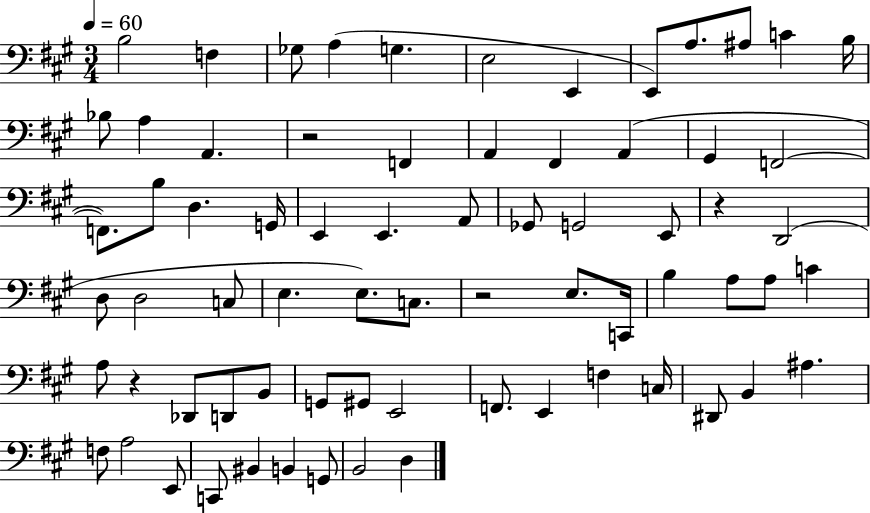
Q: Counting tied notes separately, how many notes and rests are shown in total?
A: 71